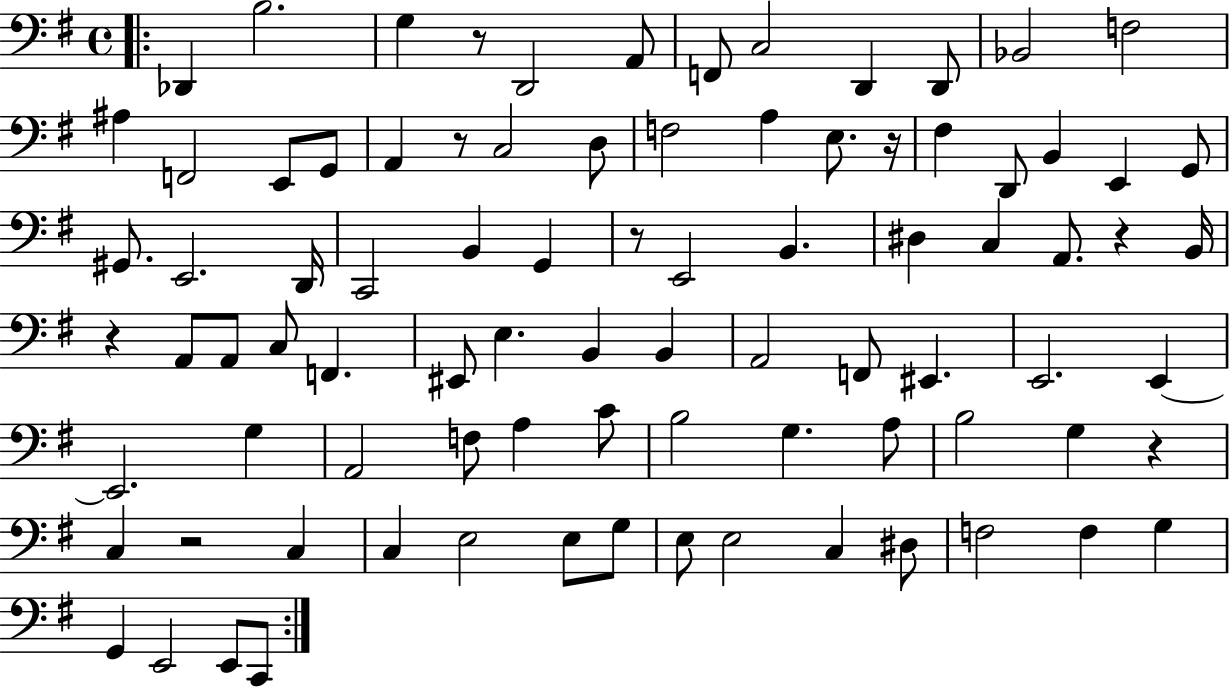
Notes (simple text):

Db2/q B3/h. G3/q R/e D2/h A2/e F2/e C3/h D2/q D2/e Bb2/h F3/h A#3/q F2/h E2/e G2/e A2/q R/e C3/h D3/e F3/h A3/q E3/e. R/s F#3/q D2/e B2/q E2/q G2/e G#2/e. E2/h. D2/s C2/h B2/q G2/q R/e E2/h B2/q. D#3/q C3/q A2/e. R/q B2/s R/q A2/e A2/e C3/e F2/q. E#2/e E3/q. B2/q B2/q A2/h F2/e E#2/q. E2/h. E2/q E2/h. G3/q A2/h F3/e A3/q C4/e B3/h G3/q. A3/e B3/h G3/q R/q C3/q R/h C3/q C3/q E3/h E3/e G3/e E3/e E3/h C3/q D#3/e F3/h F3/q G3/q G2/q E2/h E2/e C2/e